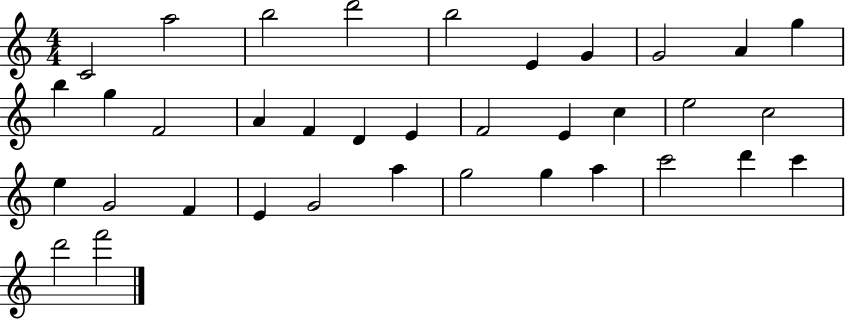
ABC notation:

X:1
T:
M:4/4
L:1/8
K:C
C4 a4 | b4 d'4 | b4 E2 G2 | G4 A2 g2 |
b2 g2 F4 | A2 F2 D2 E2 | F4 E2 c2 | e4 c4 |
e2 G4 F2 | E2 G4 a2 | g4 g2 a2 | c'4 d'2 c'2 |
d'4 f'4 |]